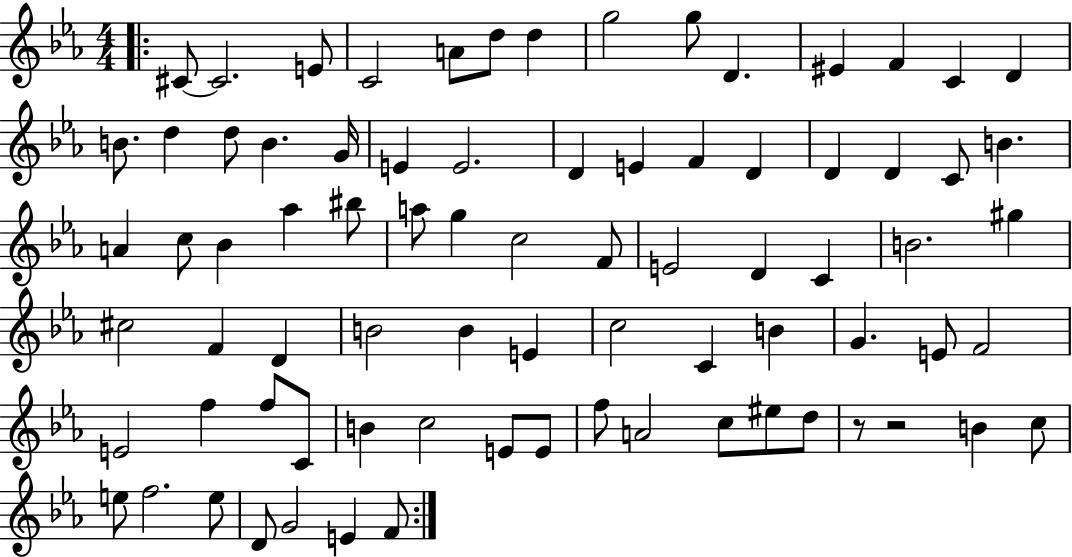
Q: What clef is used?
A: treble